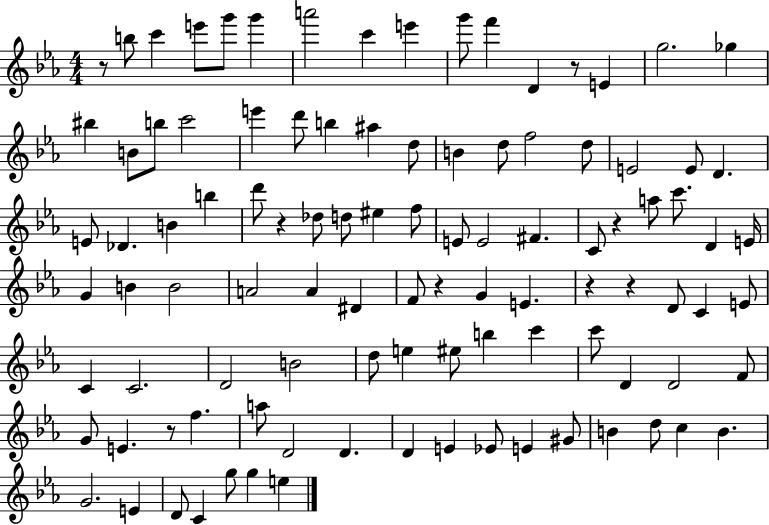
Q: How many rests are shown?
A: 8